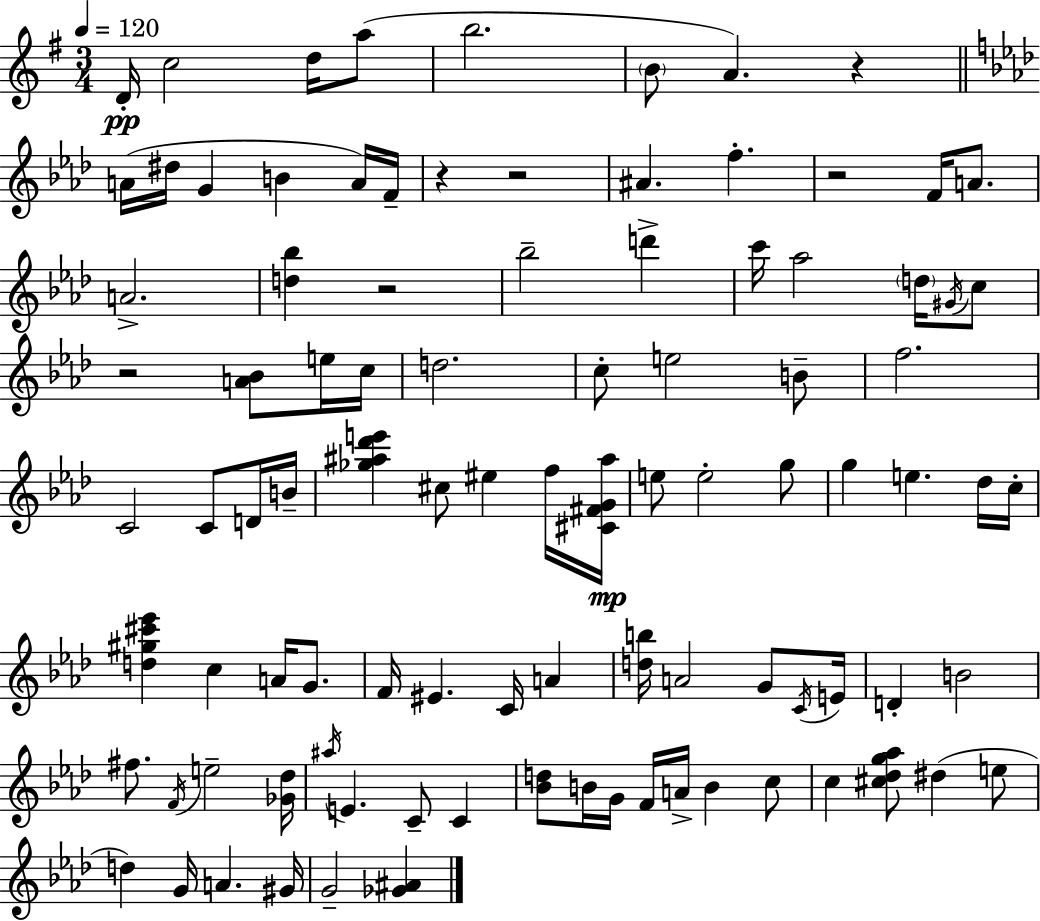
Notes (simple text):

D4/s C5/h D5/s A5/e B5/h. B4/e A4/q. R/q A4/s D#5/s G4/q B4/q A4/s F4/s R/q R/h A#4/q. F5/q. R/h F4/s A4/e. A4/h. [D5,Bb5]/q R/h Bb5/h D6/q C6/s Ab5/h D5/s {G#4/s} C5/e R/h [A4,Bb4]/e E5/s C5/s D5/h. C5/e E5/h B4/e F5/h. C4/h C4/e D4/s B4/s [Gb5,A#5,Db6,E6]/q C#5/e E#5/q F5/s [C#4,F#4,G4,A#5]/s E5/e E5/h G5/e G5/q E5/q. Db5/s C5/s [D5,G#5,C#6,Eb6]/q C5/q A4/s G4/e. F4/s E#4/q. C4/s A4/q [D5,B5]/s A4/h G4/e {C4/s} E4/s D4/q B4/h F#5/e. {F4/s} E5/h [Gb4,Db5]/s {A#5/s} E4/q. C4/e C4/q [Bb4,D5]/e B4/s G4/s F4/s A4/s B4/q C5/e C5/q [C#5,Db5,G5,Ab5]/e D#5/q E5/e D5/q G4/s A4/q. G#4/s G4/h [Gb4,A#4]/q